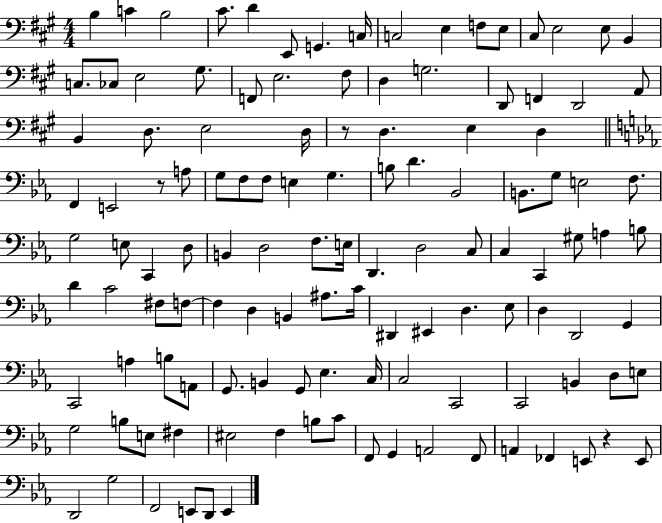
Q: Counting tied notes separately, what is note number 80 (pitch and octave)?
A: Eb3